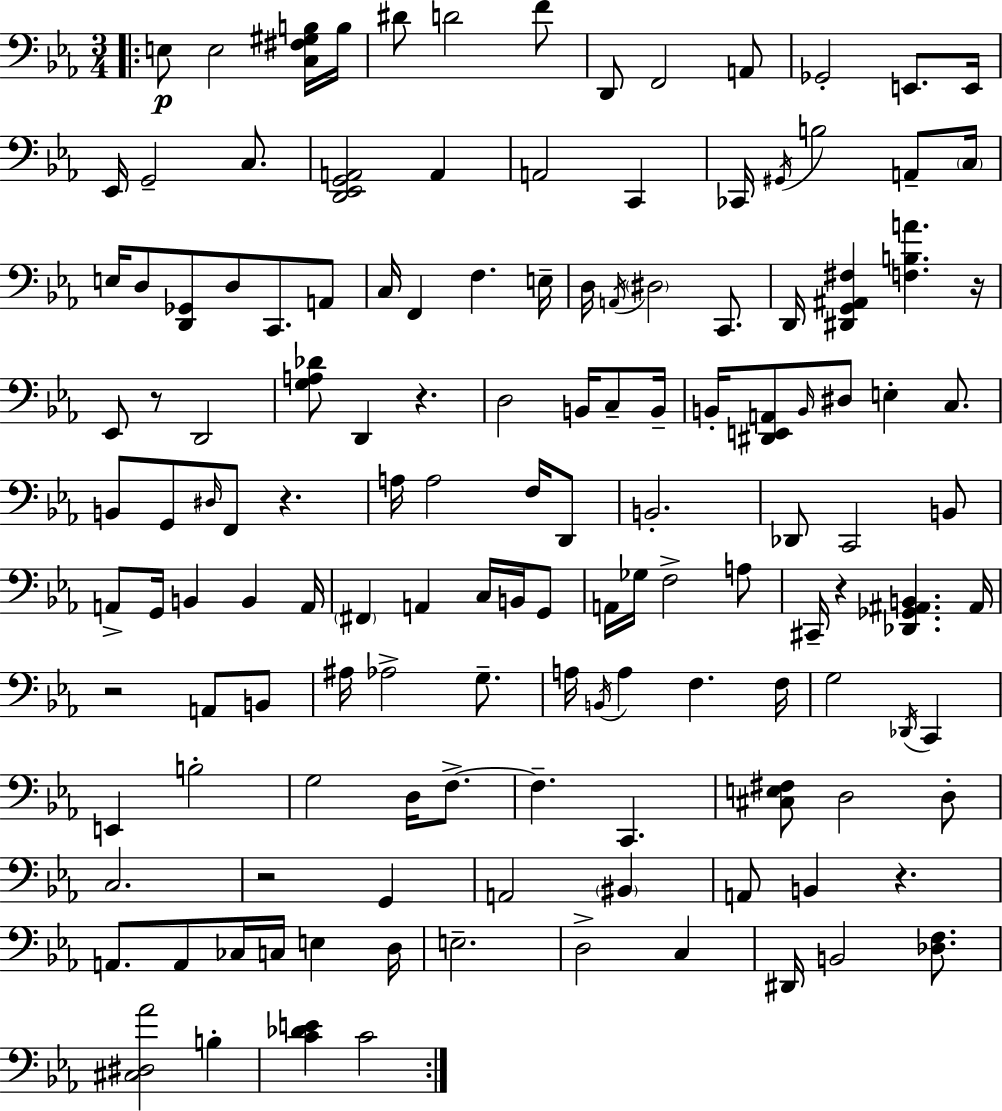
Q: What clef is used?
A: bass